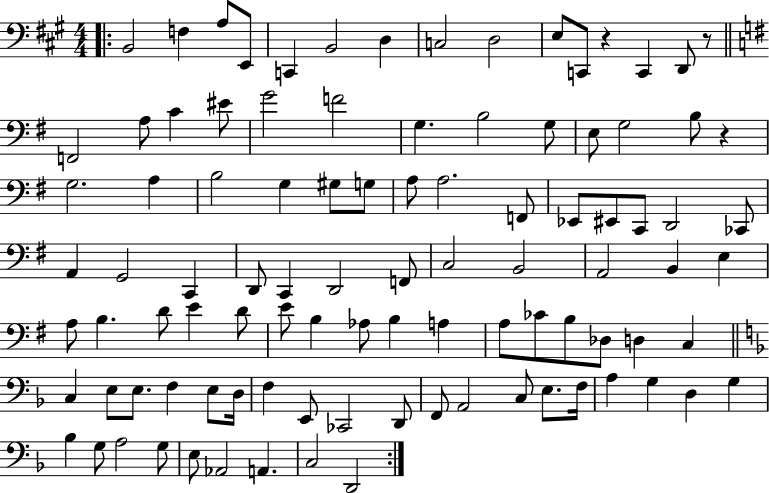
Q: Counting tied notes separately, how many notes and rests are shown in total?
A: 98